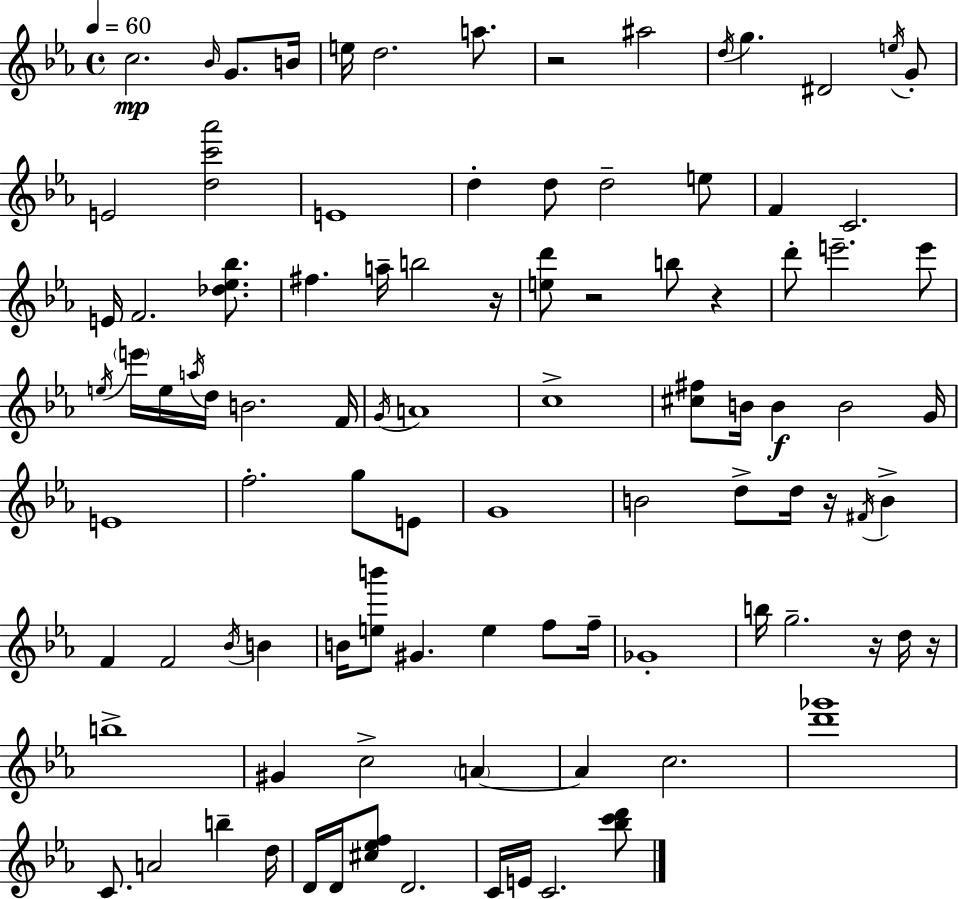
C5/h. {Bb4/s} G4/e. B4/s E5/s D5/h. A5/e. R/h A#5/h {D5/s} G5/q. D#4/h {E5/s} G4/e E4/h [D5,C6,Ab6]/h E4/w D5/q D5/e D5/h E5/e F4/q C4/h. E4/s F4/h. [Db5,Eb5,Bb5]/e. F#5/q. A5/s B5/h R/s [E5,D6]/e R/h B5/e R/q D6/e E6/h. E6/e {E5/s} E6/s E5/s {A5/s} D5/s B4/h. F4/s {G4/s} A4/w C5/w [C#5,F#5]/e B4/s B4/q B4/h G4/s E4/w F5/h. G5/e E4/e G4/w B4/h D5/e D5/s R/s {F#4/s} B4/q F4/q F4/h {Bb4/s} B4/q B4/s [E5,B6]/e G#4/q. E5/q F5/e F5/s Gb4/w B5/s G5/h. R/s D5/s R/s B5/w G#4/q C5/h A4/q A4/q C5/h. [D6,Gb6]/w C4/e. A4/h B5/q D5/s D4/s D4/s [C#5,Eb5,F5]/e D4/h. C4/s E4/s C4/h. [Bb5,C6,D6]/e